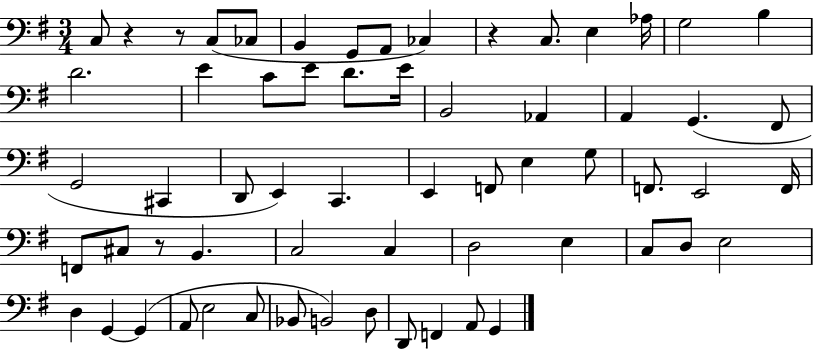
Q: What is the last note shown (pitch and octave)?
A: G2